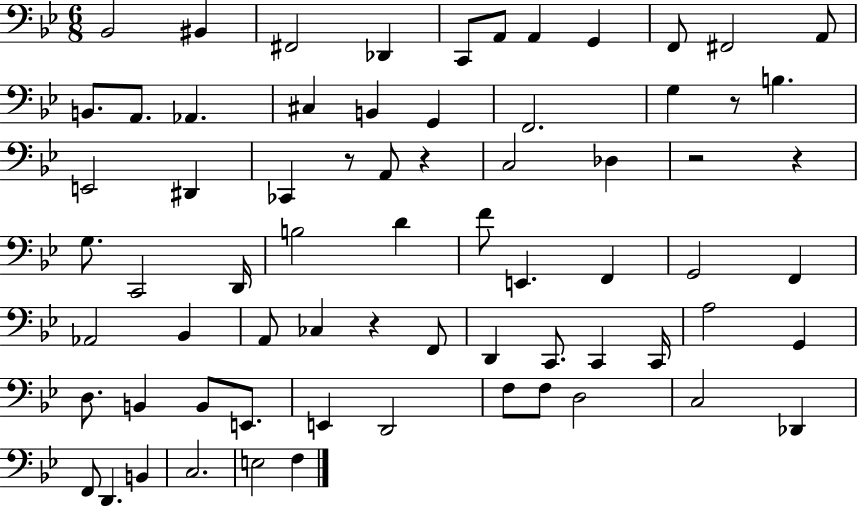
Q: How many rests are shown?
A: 6